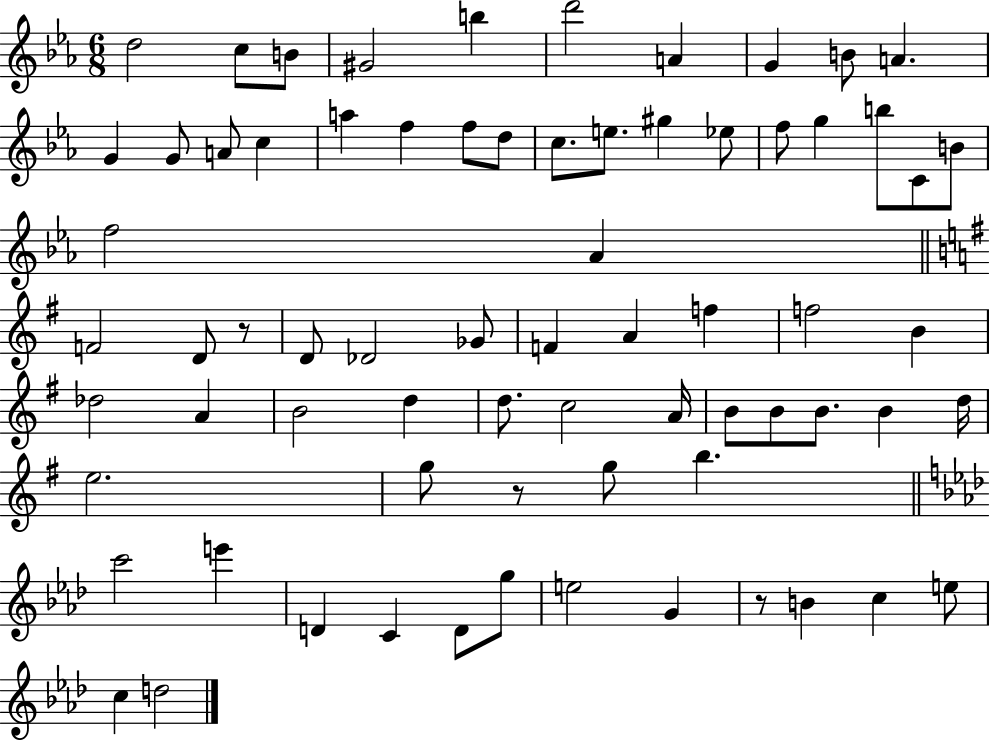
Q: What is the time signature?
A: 6/8